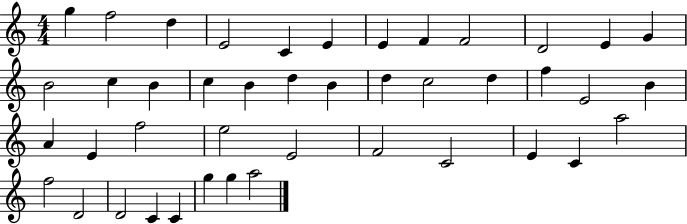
X:1
T:
M:4/4
L:1/8
K:C
g2 f4 d2 | E4 C2 E2 | E2 F2 F4 | D4 E2 G2 |
B4 c2 B2 | c2 B2 d2 B2 | d2 c4 d2 | f2 E4 B2 |
A2 E2 f4 | e4 E4 | F4 C4 | E2 C2 a4 |
f4 D4 | D4 C2 C2 | g2 g2 a4 |]